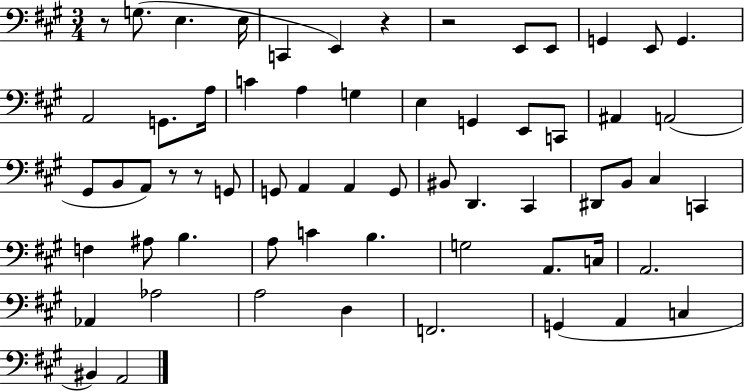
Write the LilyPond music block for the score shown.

{
  \clef bass
  \numericTimeSignature
  \time 3/4
  \key a \major
  r8 g8.( e4. e16 | c,4 e,4) r4 | r2 e,8 e,8 | g,4 e,8 g,4. | \break a,2 g,8. a16 | c'4 a4 g4 | e4 g,4 e,8 c,8 | ais,4 a,2( | \break gis,8 b,8 a,8) r8 r8 g,8 | g,8 a,4 a,4 g,8 | bis,8 d,4. cis,4 | dis,8 b,8 cis4 c,4 | \break f4 ais8 b4. | a8 c'4 b4. | g2 a,8. c16 | a,2. | \break aes,4 aes2 | a2 d4 | f,2. | g,4( a,4 c4 | \break bis,4) a,2 | \bar "|."
}